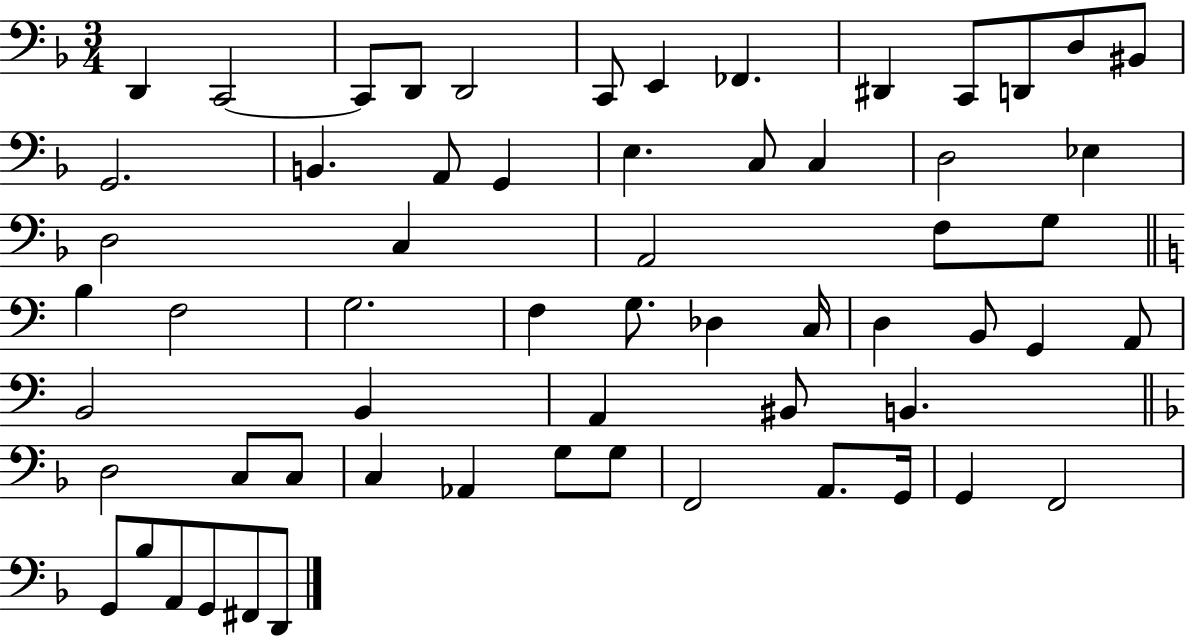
{
  \clef bass
  \numericTimeSignature
  \time 3/4
  \key f \major
  d,4 c,2~ | c,8 d,8 d,2 | c,8 e,4 fes,4. | dis,4 c,8 d,8 d8 bis,8 | \break g,2. | b,4. a,8 g,4 | e4. c8 c4 | d2 ees4 | \break d2 c4 | a,2 f8 g8 | \bar "||" \break \key c \major b4 f2 | g2. | f4 g8. des4 c16 | d4 b,8 g,4 a,8 | \break b,2 b,4 | a,4 bis,8 b,4. | \bar "||" \break \key d \minor d2 c8 c8 | c4 aes,4 g8 g8 | f,2 a,8. g,16 | g,4 f,2 | \break g,8 bes8 a,8 g,8 fis,8 d,8 | \bar "|."
}